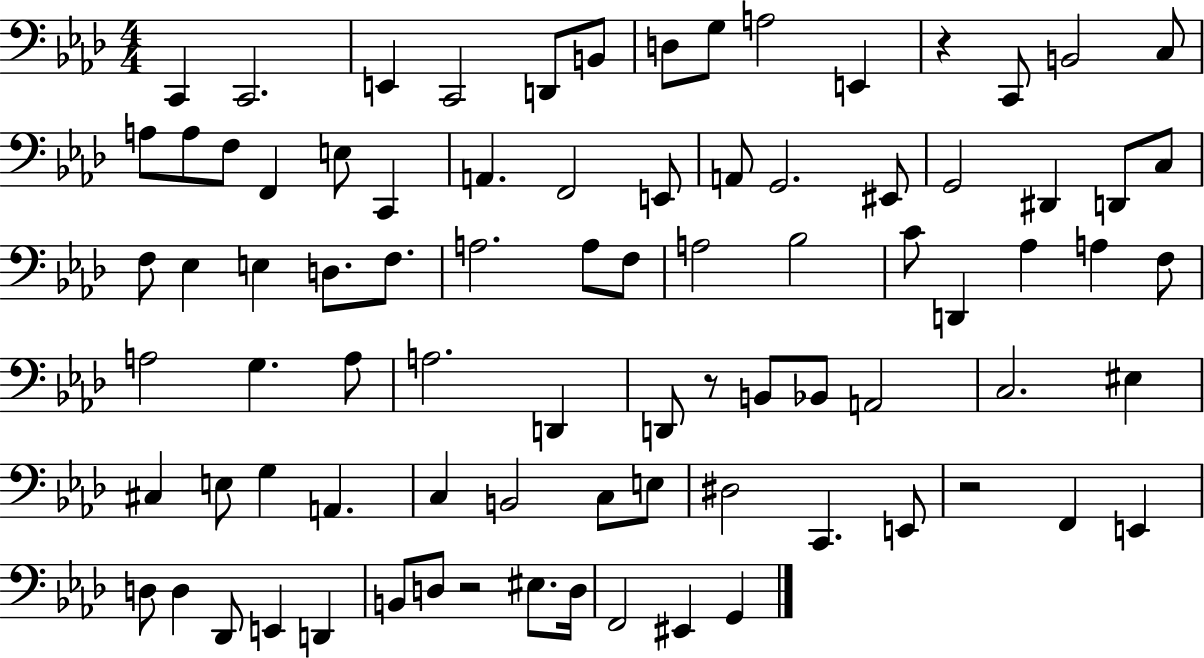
C2/q C2/h. E2/q C2/h D2/e B2/e D3/e G3/e A3/h E2/q R/q C2/e B2/h C3/e A3/e A3/e F3/e F2/q E3/e C2/q A2/q. F2/h E2/e A2/e G2/h. E#2/e G2/h D#2/q D2/e C3/e F3/e Eb3/q E3/q D3/e. F3/e. A3/h. A3/e F3/e A3/h Bb3/h C4/e D2/q Ab3/q A3/q F3/e A3/h G3/q. A3/e A3/h. D2/q D2/e R/e B2/e Bb2/e A2/h C3/h. E#3/q C#3/q E3/e G3/q A2/q. C3/q B2/h C3/e E3/e D#3/h C2/q. E2/e R/h F2/q E2/q D3/e D3/q Db2/e E2/q D2/q B2/e D3/e R/h E#3/e. D3/s F2/h E#2/q G2/q